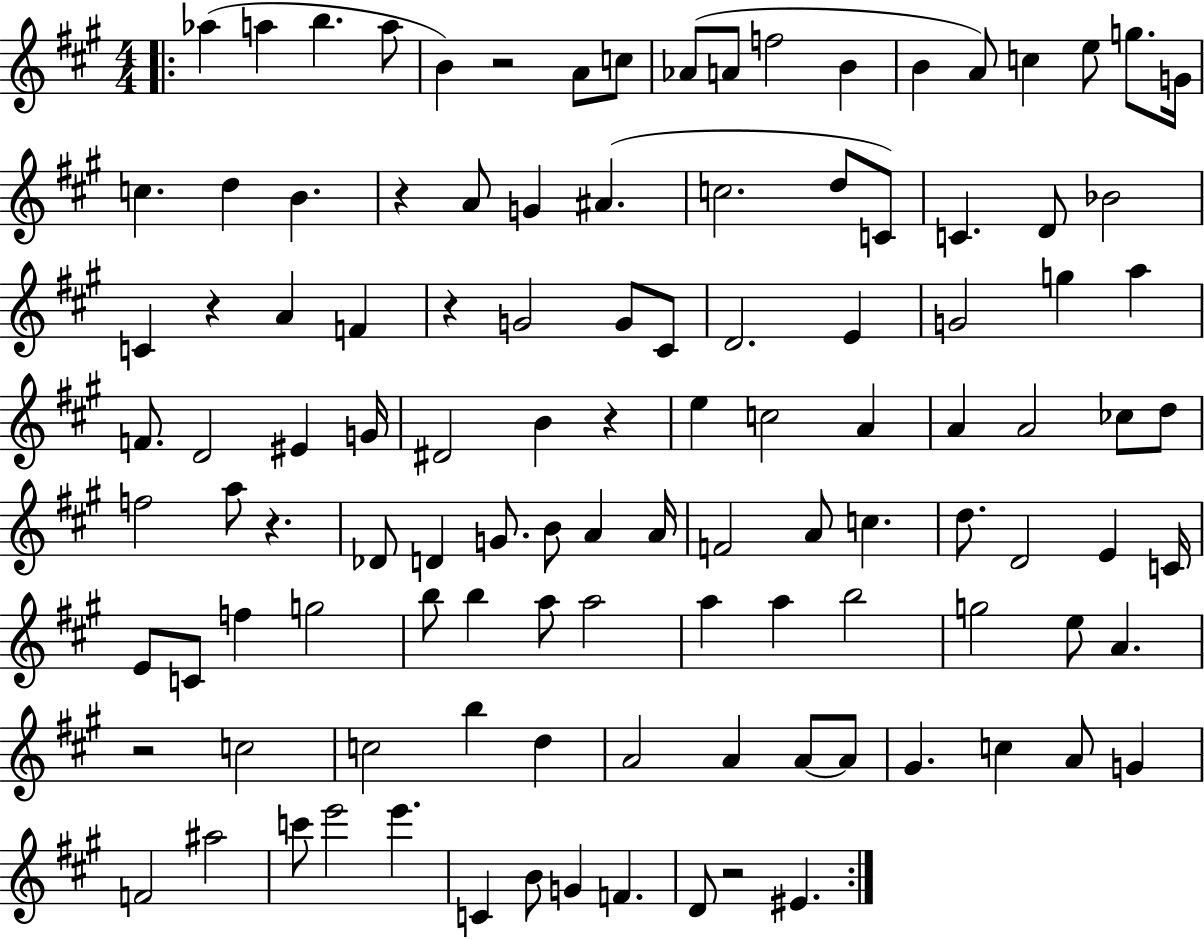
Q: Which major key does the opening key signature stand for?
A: A major